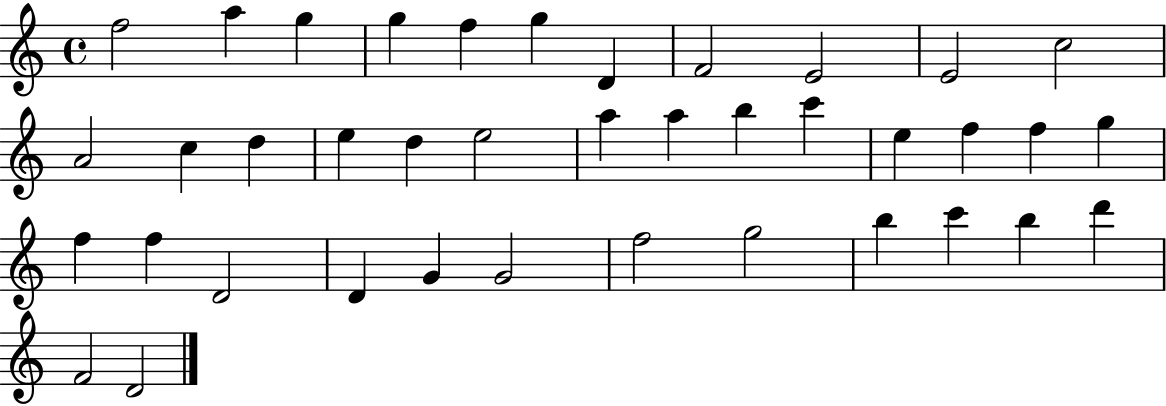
{
  \clef treble
  \time 4/4
  \defaultTimeSignature
  \key c \major
  f''2 a''4 g''4 | g''4 f''4 g''4 d'4 | f'2 e'2 | e'2 c''2 | \break a'2 c''4 d''4 | e''4 d''4 e''2 | a''4 a''4 b''4 c'''4 | e''4 f''4 f''4 g''4 | \break f''4 f''4 d'2 | d'4 g'4 g'2 | f''2 g''2 | b''4 c'''4 b''4 d'''4 | \break f'2 d'2 | \bar "|."
}